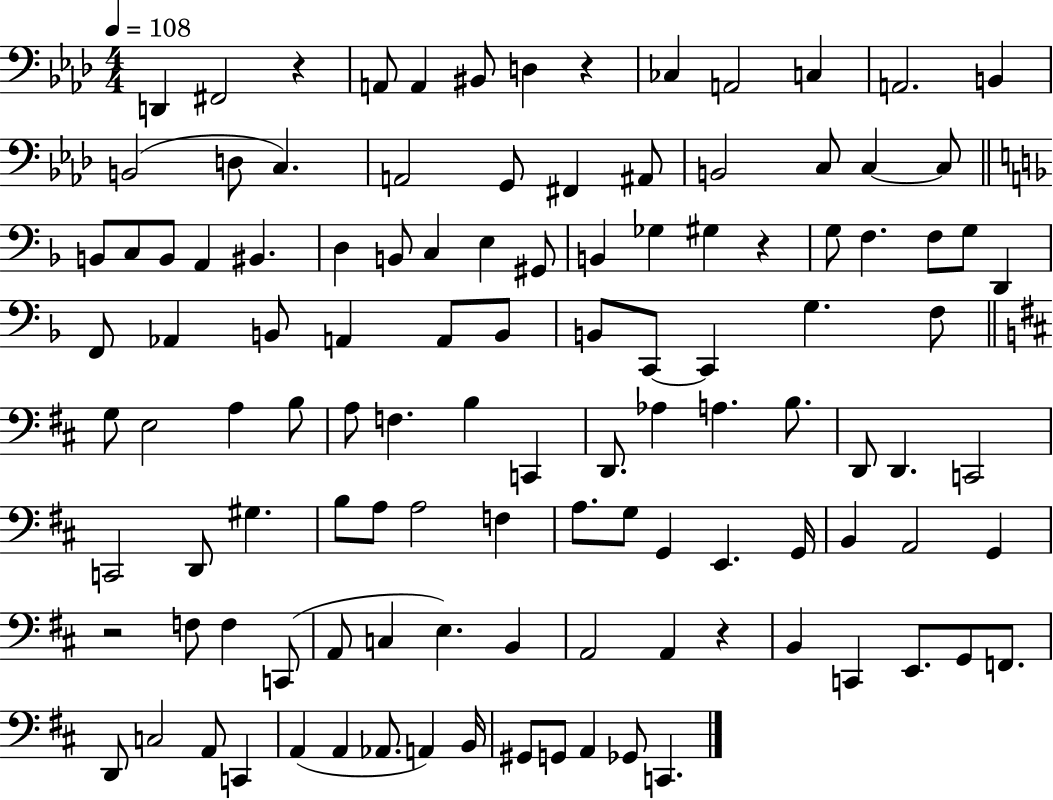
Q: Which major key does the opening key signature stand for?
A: Ab major